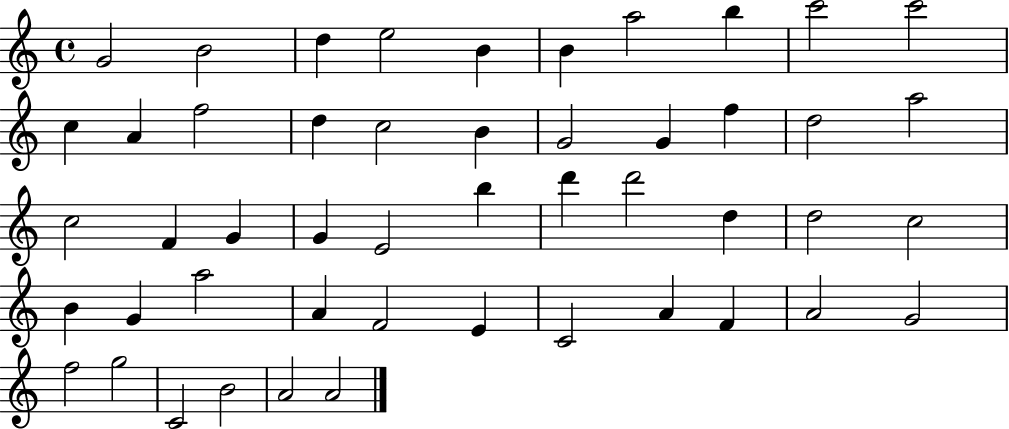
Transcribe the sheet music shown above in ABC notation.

X:1
T:
M:C
L:1/8
K:C
G4 B4 | d2 e4 B2 | B2 a4 b2 | c'4 c'4 |
c2 A2 f4 | d2 c4 B2 | G4 G2 f2 | d4 a4 |
c4 F2 G2 | G2 E4 b2 | d'2 d'4 d2 | d4 c4 |
B2 G2 a4 | A2 F4 E2 | C4 A2 F2 | A4 G4 |
f4 g4 | C4 B4 | A4 A4 |]